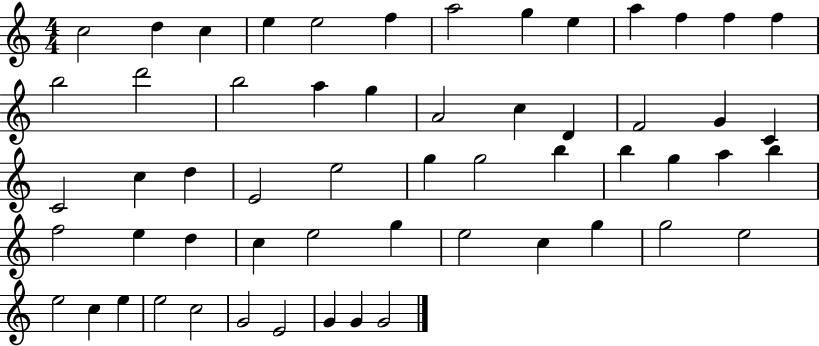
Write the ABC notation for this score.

X:1
T:
M:4/4
L:1/8
K:C
c4 d2 c2 | e2 e4 f2 | a4 g2 e2 | a2 f2 f2 f2 |
b4 d'4 | b4 a2 g2 | A4 c2 D2 | F4 G2 C2 |
C4 c2 d2 | E4 e4 | g2 g4 b2 | b2 g2 a2 b2 |
f4 e2 d2 | c2 e4 g2 | e4 c2 g2 | g4 e4 |
e4 c2 e2 | e4 c4 | G4 E4 | G2 G2 G4 |]